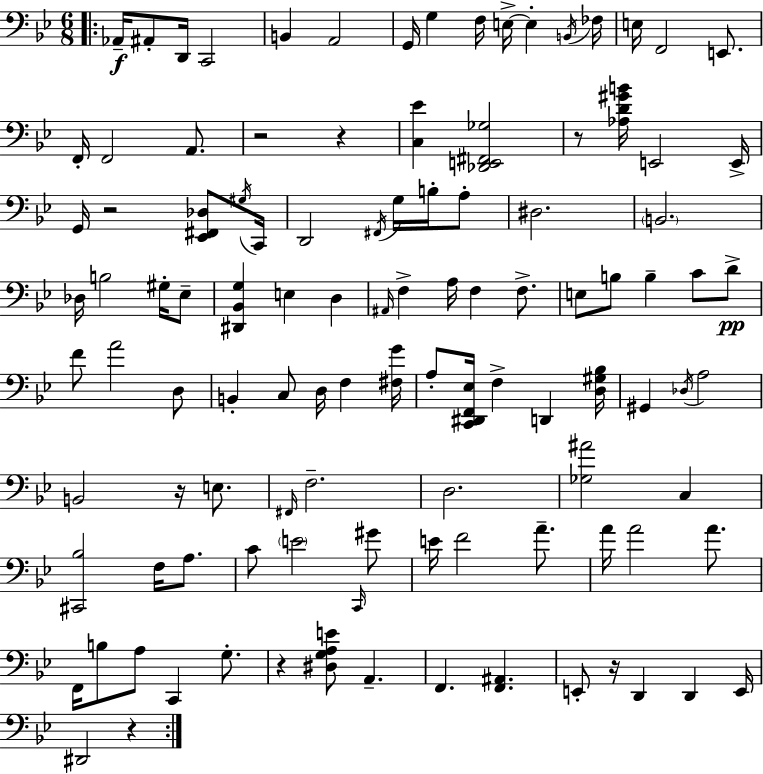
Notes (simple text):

Ab2/s A#2/e D2/s C2/h B2/q A2/h G2/s G3/q F3/s E3/s E3/q {B2/s} Fb3/s E3/s F2/h E2/e. F2/s F2/h A2/e. R/h R/q [C3,Eb4]/q [Db2,E2,F#2,Gb3]/h R/e [Ab3,D4,G#4,B4]/s E2/h E2/s G2/s R/h [Eb2,F#2,Db3]/e {G#3/s} C2/s D2/h {F#2/s} G3/s B3/s A3/e D#3/h. B2/h. Db3/s B3/h G#3/s Eb3/e [D#2,Bb2,G3]/q E3/q D3/q {A#2/s} F3/q A3/s F3/q F3/e. E3/e B3/e B3/q C4/e D4/e F4/e A4/h D3/e B2/q C3/e D3/s F3/q [F#3,G4]/s A3/e [C2,D#2,F2,Eb3]/s F3/q D2/q [D3,G#3,Bb3]/s G#2/q {Db3/s} A3/h B2/h R/s E3/e. {F#2/s} F3/h. D3/h. [Gb3,A#4]/h C3/q [C#2,Bb3]/h F3/s A3/e. C4/e E4/h {C2/s} G#4/e E4/s F4/h A4/e. A4/s A4/h A4/e. F2/s B3/e A3/e C2/q G3/e. R/q [D#3,G3,A3,E4]/e A2/q. F2/q. [F2,A#2]/q. E2/e R/s D2/q D2/q E2/s D#2/h R/q